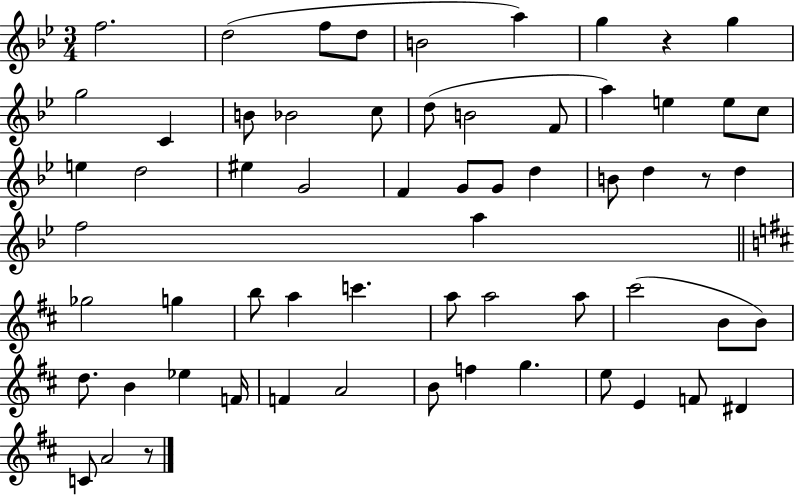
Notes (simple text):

F5/h. D5/h F5/e D5/e B4/h A5/q G5/q R/q G5/q G5/h C4/q B4/e Bb4/h C5/e D5/e B4/h F4/e A5/q E5/q E5/e C5/e E5/q D5/h E#5/q G4/h F4/q G4/e G4/e D5/q B4/e D5/q R/e D5/q F5/h A5/q Gb5/h G5/q B5/e A5/q C6/q. A5/e A5/h A5/e C#6/h B4/e B4/e D5/e. B4/q Eb5/q F4/s F4/q A4/h B4/e F5/q G5/q. E5/e E4/q F4/e D#4/q C4/e A4/h R/e